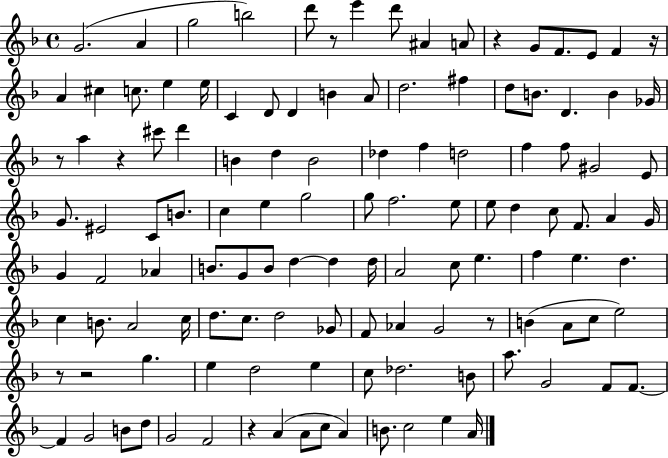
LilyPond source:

{
  \clef treble
  \time 4/4
  \defaultTimeSignature
  \key f \major
  g'2.( a'4 | g''2 b''2) | d'''8 r8 e'''4 d'''8 ais'4 a'8 | r4 g'8 f'8. e'8 f'4 r16 | \break a'4 cis''4 c''8. e''4 e''16 | c'4 d'8 d'4 b'4 a'8 | d''2. fis''4 | d''8 b'8. d'4. b'4 ges'16 | \break r8 a''4 r4 cis'''8 d'''4 | b'4 d''4 b'2 | des''4 f''4 d''2 | f''4 f''8 gis'2 e'8 | \break g'8. eis'2 c'8 b'8. | c''4 e''4 g''2 | g''8 f''2. e''8 | e''8 d''4 c''8 f'8. a'4 g'16 | \break g'4 f'2 aes'4 | b'8. g'8 b'8 d''4~ d''4 d''16 | a'2 c''8 e''4. | f''4 e''4. d''4. | \break c''4 b'8. a'2 c''16 | d''8. c''8. d''2 ges'8 | f'8 aes'4 g'2 r8 | b'4( a'8 c''8 e''2) | \break r8 r2 g''4. | e''4 d''2 e''4 | c''8 des''2. b'8 | a''8. g'2 f'8 f'8.~ | \break f'4 g'2 b'8 d''8 | g'2 f'2 | r4 a'4( a'8 c''8 a'4) | b'8. c''2 e''4 a'16 | \break \bar "|."
}